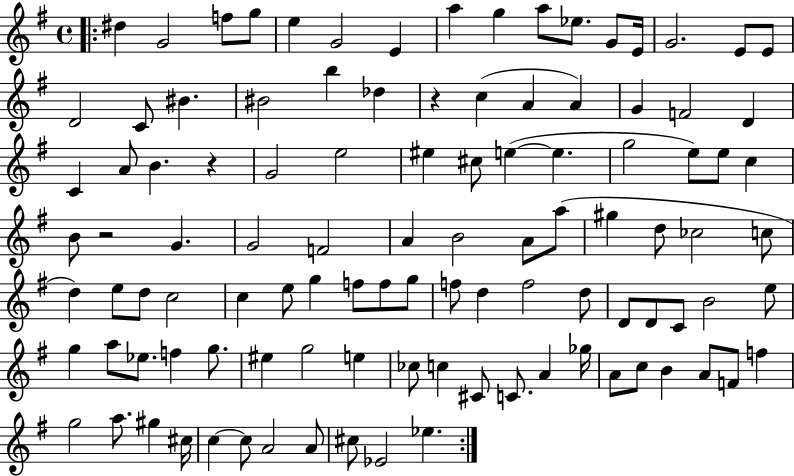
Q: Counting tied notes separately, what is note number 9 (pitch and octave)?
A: G5